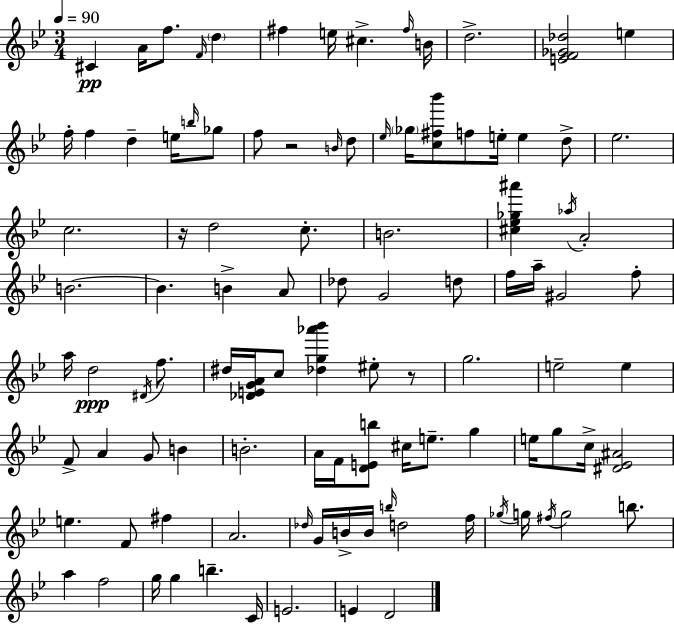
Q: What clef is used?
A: treble